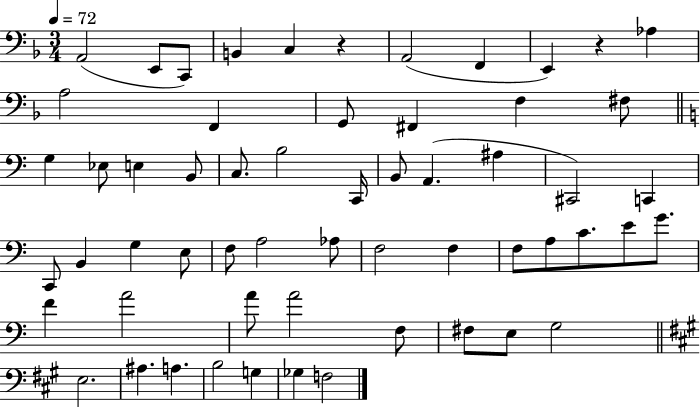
{
  \clef bass
  \numericTimeSignature
  \time 3/4
  \key f \major
  \tempo 4 = 72
  a,2( e,8 c,8) | b,4 c4 r4 | a,2( f,4 | e,4) r4 aes4 | \break a2 f,4 | g,8 fis,4 f4 fis8 | \bar "||" \break \key c \major g4 ees8 e4 b,8 | c8. b2 c,16 | b,8 a,4.( ais4 | cis,2) c,4 | \break c,8 b,4 g4 e8 | f8 a2 aes8 | f2 f4 | f8 a8 c'8. e'8 g'8. | \break f'4 a'2 | a'8 a'2 f8 | fis8 e8 g2 | \bar "||" \break \key a \major e2. | ais4. a4. | b2 g4 | ges4 f2 | \break \bar "|."
}